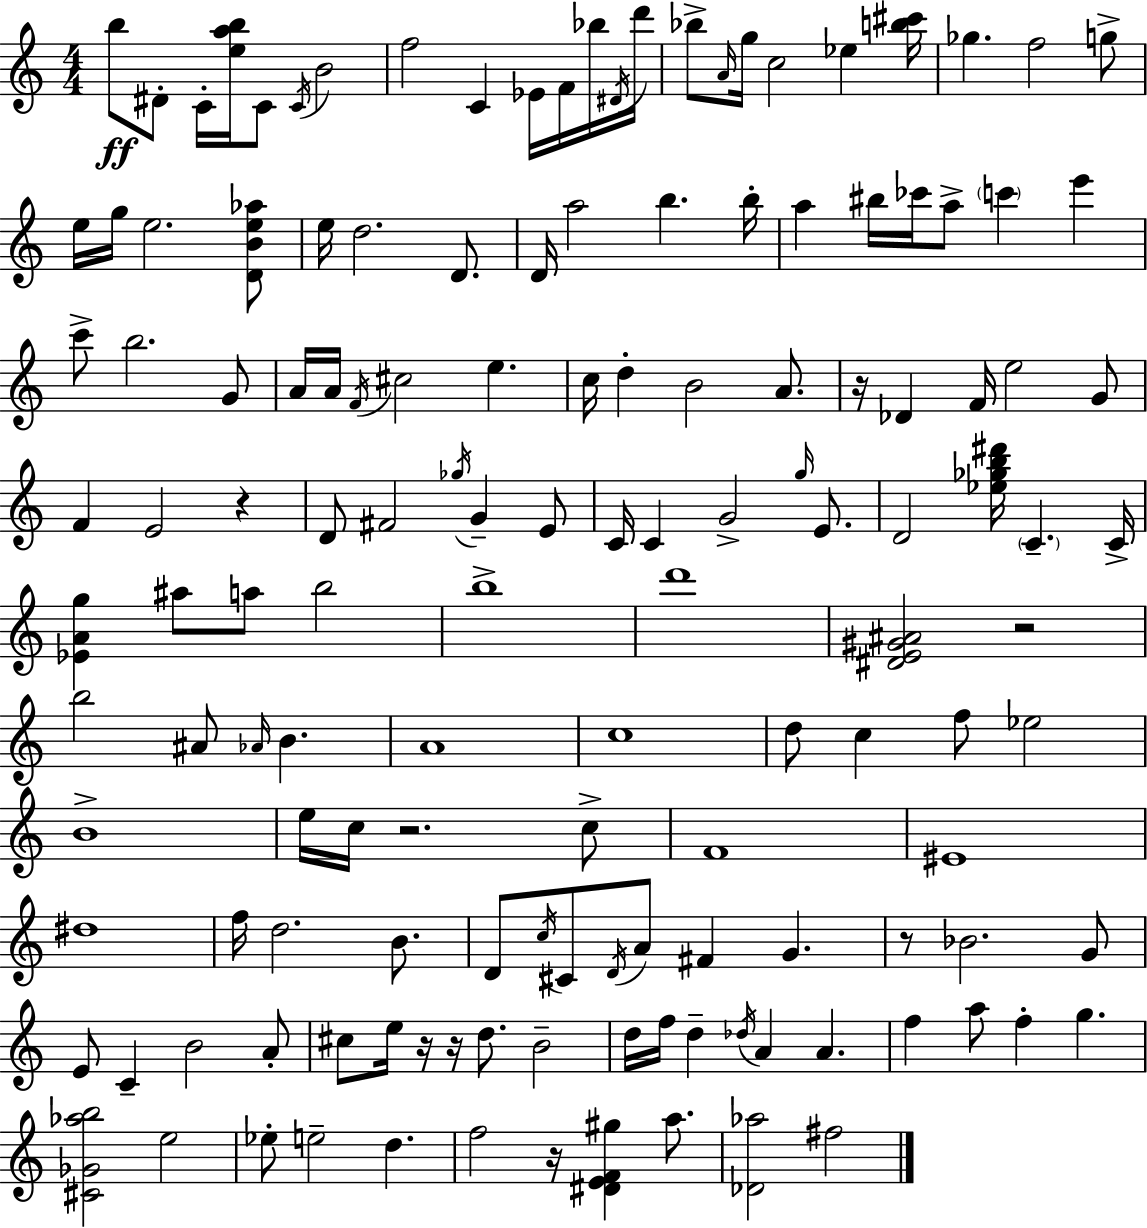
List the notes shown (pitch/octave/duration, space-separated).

B5/e D#4/e C4/s [E5,A5,B5]/s C4/e {C4/s} B4/h F5/h C4/q Eb4/s F4/s Bb5/s {D#4/s} D6/s Bb5/e {A4/s} G5/s C5/h Eb5/q [B5,C#6]/s Gb5/q. F5/h G5/e E5/s G5/s E5/h. [D4,B4,E5,Ab5]/e E5/s D5/h. D4/e. D4/s A5/h B5/q. B5/s A5/q B#5/s Cb6/s A5/e C6/q E6/q C6/e B5/h. G4/e A4/s A4/s {F4/s} C#5/h E5/q. C5/s D5/q B4/h A4/e. R/s Db4/q F4/s E5/h G4/e F4/q E4/h R/q D4/e F#4/h {Gb5/s} G4/q E4/e C4/s C4/q G4/h {G5/s} E4/e. D4/h [Eb5,Gb5,B5,D#6]/s C4/q. C4/s [Eb4,A4,G5]/q A#5/e A5/e B5/h B5/w D6/w [D#4,E4,G#4,A#4]/h R/h B5/h A#4/e {Ab4/s} B4/q. A4/w C5/w D5/e C5/q F5/e Eb5/h B4/w E5/s C5/s R/h. C5/e F4/w E#4/w D#5/w F5/s D5/h. B4/e. D4/e {C5/s} C#4/e {D4/s} A4/e F#4/q G4/q. R/e Bb4/h. G4/e E4/e C4/q B4/h A4/e C#5/e E5/s R/s R/s D5/e. B4/h D5/s F5/s D5/q {Db5/s} A4/q A4/q. F5/q A5/e F5/q G5/q. [C#4,Gb4,Ab5,B5]/h E5/h Eb5/e E5/h D5/q. F5/h R/s [D#4,E4,F4,G#5]/q A5/e. [Db4,Ab5]/h F#5/h